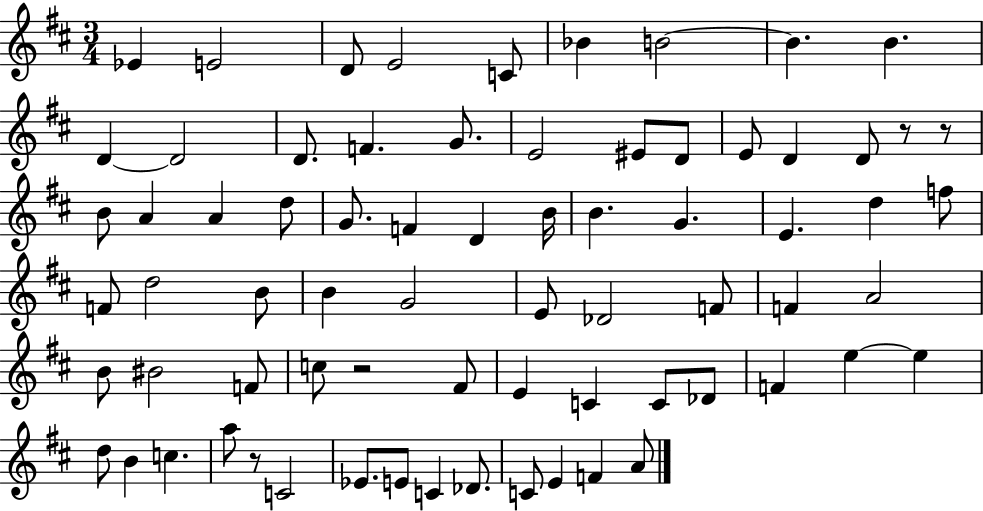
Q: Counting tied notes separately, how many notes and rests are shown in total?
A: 72